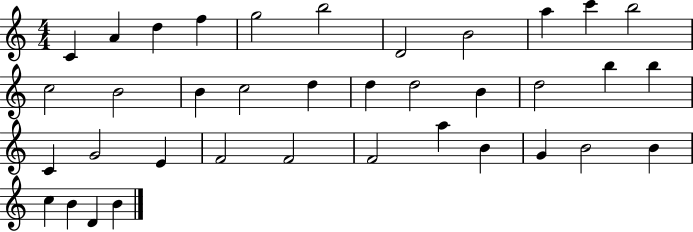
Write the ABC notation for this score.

X:1
T:
M:4/4
L:1/8
K:C
C2 A2 d2 f2 | g4 b4 | D4 B4 | a2 c'2 b4 |
c4 B4 | B2 c4 d2 | d2 d4 B2 | d4 b2 b2 |
C2 G4 E2 | F4 F4 | F4 a2 B2 | G2 B4 B2 |
c2 B2 D2 B2 |]